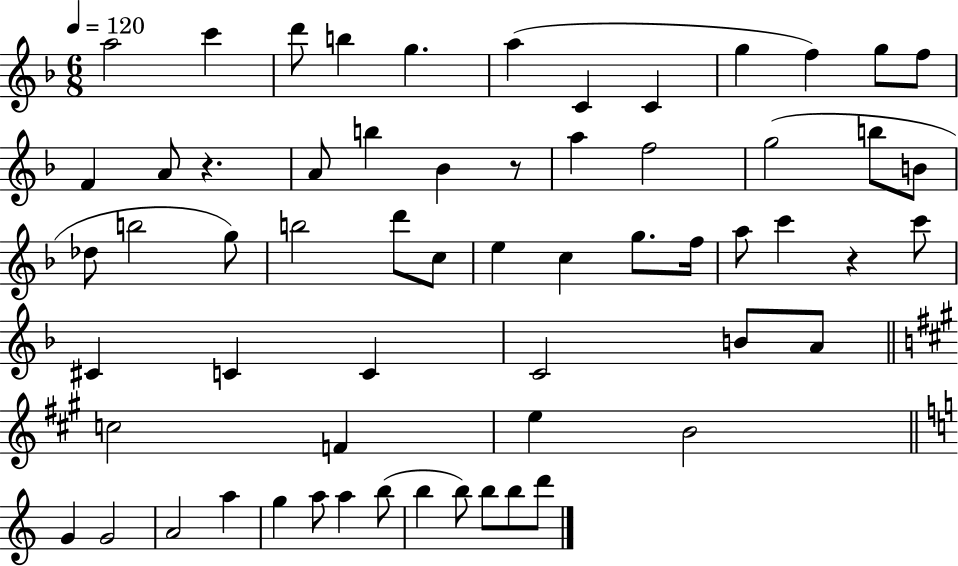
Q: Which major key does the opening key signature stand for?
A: F major